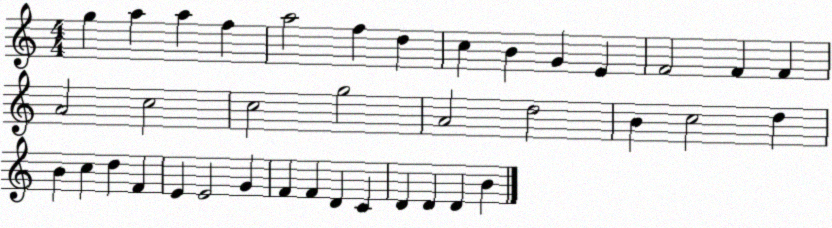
X:1
T:
M:4/4
L:1/8
K:C
g2 a2 a2 f2 | a4 f2 d2 | c2 B2 G2 E2 | F4 F2 F2 |
A4 c4 | c4 g4 | A4 d4 | B2 c4 d2 |
B2 c2 d2 F2 | E2 E4 G2 | F2 F2 D2 C2 | D2 D2 D2 B2 |]